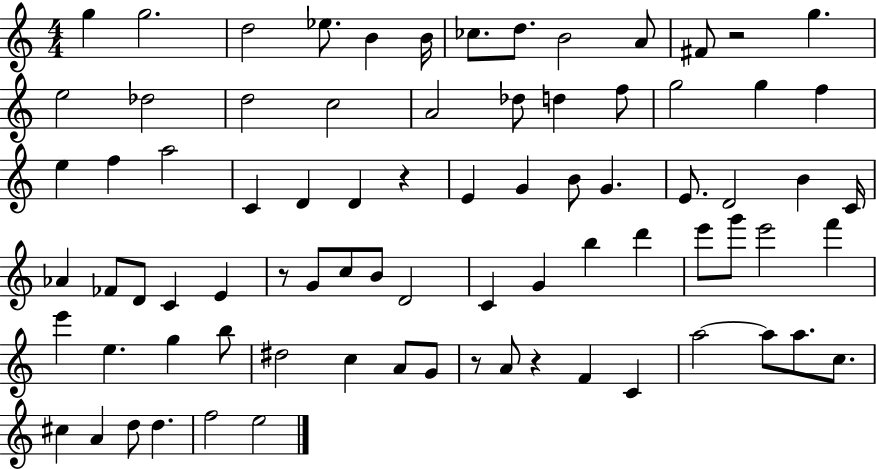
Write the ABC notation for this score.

X:1
T:
M:4/4
L:1/8
K:C
g2 g6 | d4 _e3/2 B2 B/2 | _c3/2 d3/2 B4 A | ^F z4 g3 |
e4 _d4 | d4 c4 | A4 _d =d2 f | g4 g2 f2 |
e2 f2 a4 | C2 D2 D2 z2 | E2 G2 B G3 | E3/2 D4 B2 C/2 |
_A2 _F D C2 E2 | z G c B D4 | C2 G2 b2 d'2 | e' g' e'4 f'2 |
e'2 e3 g2 b | ^d4 c2 A G | z A z2 F2 C2 | a4- a a3/2 c3/2 |
^c2 A2 d d3 | f4 e4 |]